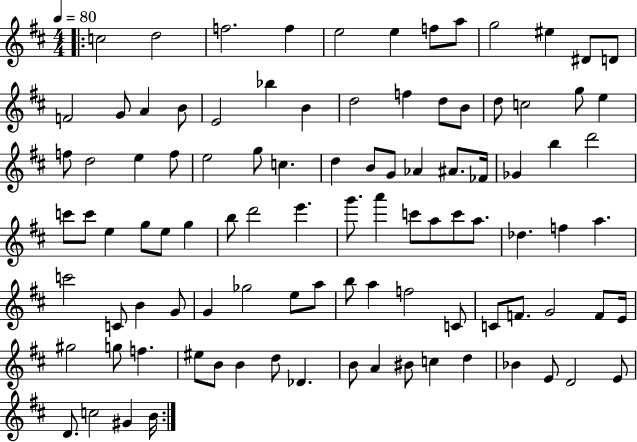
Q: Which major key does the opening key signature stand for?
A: D major